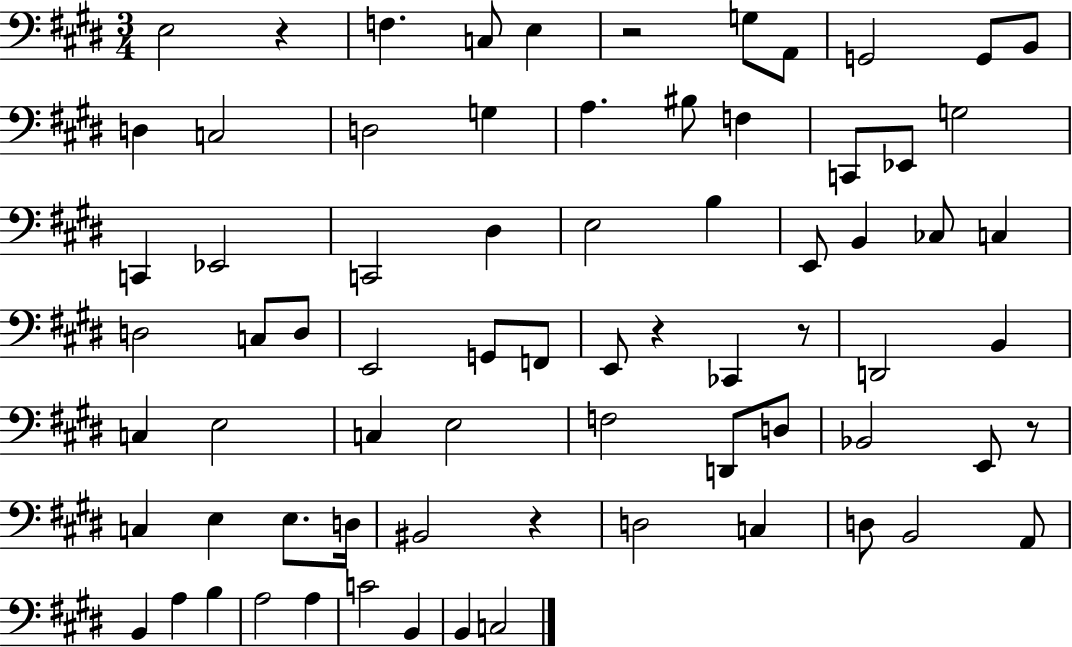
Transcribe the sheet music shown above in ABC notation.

X:1
T:
M:3/4
L:1/8
K:E clef=bass
E,4 z2 | =F,3 =C, E,2 | z4 =G, A,, | =G,,4 =G,, B,, |
=D,2 =C,4 | =D,4 =G,2 | A,3 ^B, =F,2 | =C,, _E,, =G,4 |
=C,,2 _E,,4 | =C,,4 D,2 | E,4 B,2 | E,, B,,2 _C, =C,2 |
=D,4 =C, =D, | E,,4 =G,, =F,, | E,, z2 _C,,2 z | =D,,4 B,,2 |
=C,2 E,4 | =C,2 E,4 | =F,4 =D,, =D, | _B,,4 E,, z |
=C,2 E,2 E,3/2 =D,/2 | ^B,,4 z2 | =D,4 =C,2 | =D, B,,4 A,, |
B,,2 A,2 B,2 | A,4 A,2 | =C4 B,,2 | B,,2 =C,4 |]